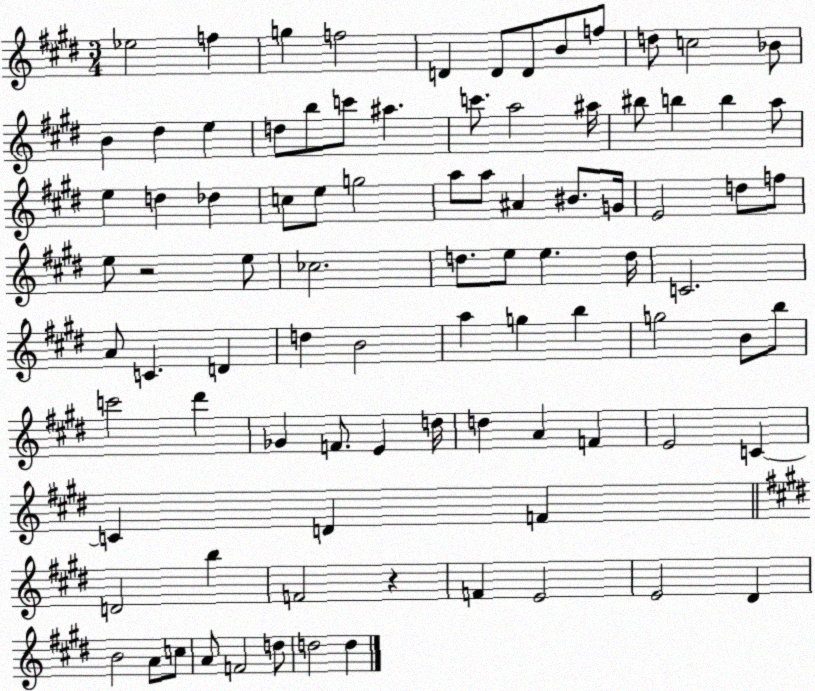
X:1
T:
M:3/4
L:1/8
K:E
_e4 =f2 | =g2 =f4 | =D2 =D =D B =f | =d =c4 _B |
B2 d2 e2 | =d b =c' ^a3 | =c'3/2 a4 ^a/2 | ^b =b2 =b2 a |
e2 =d2 _d2 | =c e =g4 | a a ^A2 ^B3/2 =G/2 | E4 =d =f |
e z4 e | _c6 | =d3/2 e e3 =d/2 | =C6 |
A =C3 =D2 | =d2 B4 | a2 =g2 b2 | =g4 B b |
=c'4 d'2 | _G2 =F3/2 E2 =d/2 | =d2 A2 =F2 | E4 =C2- |
=C2 =D2 =F2 ||
K:E
=D4 b2 | =F4 z2 | =F2 E4 | E4 D2 |
B4 A =c | A =F4 =d | =d4 =d2 |]